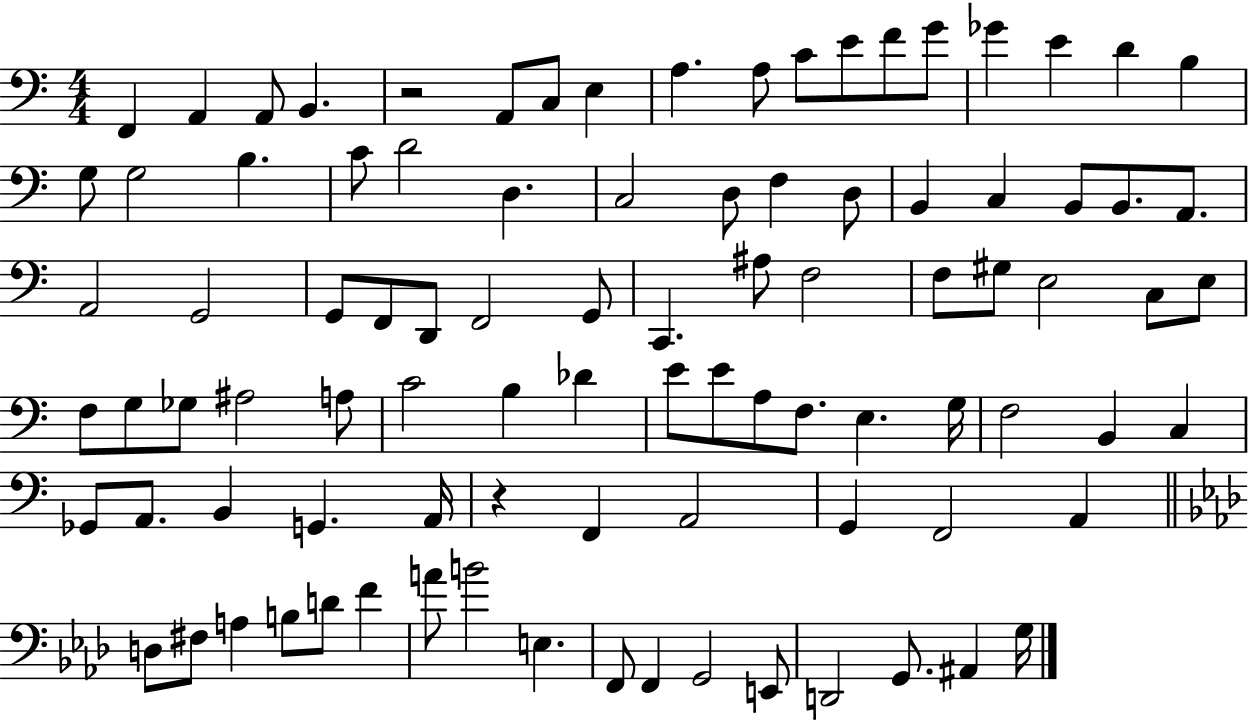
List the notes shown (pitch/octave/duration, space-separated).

F2/q A2/q A2/e B2/q. R/h A2/e C3/e E3/q A3/q. A3/e C4/e E4/e F4/e G4/e Gb4/q E4/q D4/q B3/q G3/e G3/h B3/q. C4/e D4/h D3/q. C3/h D3/e F3/q D3/e B2/q C3/q B2/e B2/e. A2/e. A2/h G2/h G2/e F2/e D2/e F2/h G2/e C2/q. A#3/e F3/h F3/e G#3/e E3/h C3/e E3/e F3/e G3/e Gb3/e A#3/h A3/e C4/h B3/q Db4/q E4/e E4/e A3/e F3/e. E3/q. G3/s F3/h B2/q C3/q Gb2/e A2/e. B2/q G2/q. A2/s R/q F2/q A2/h G2/q F2/h A2/q D3/e F#3/e A3/q B3/e D4/e F4/q A4/e B4/h E3/q. F2/e F2/q G2/h E2/e D2/h G2/e. A#2/q G3/s